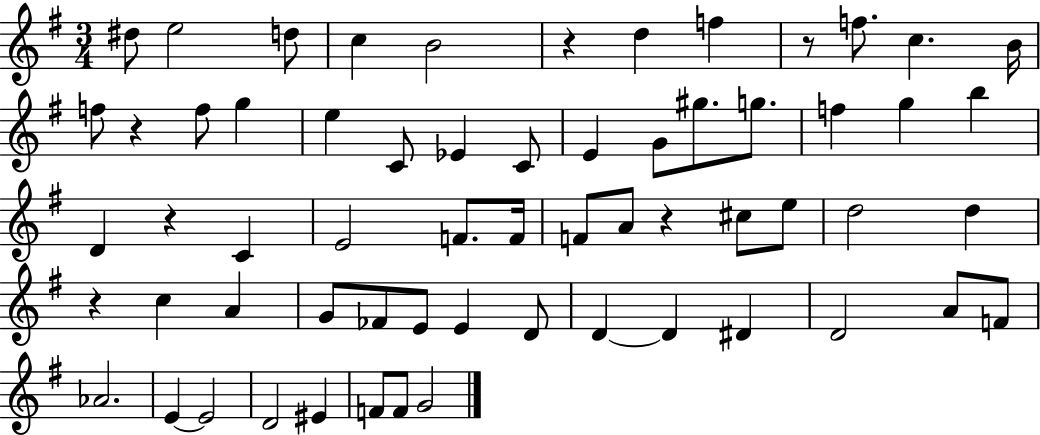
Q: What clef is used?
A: treble